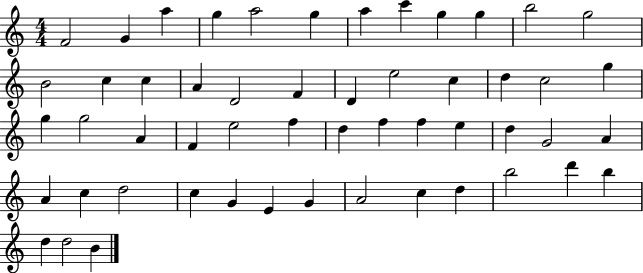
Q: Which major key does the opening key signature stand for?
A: C major